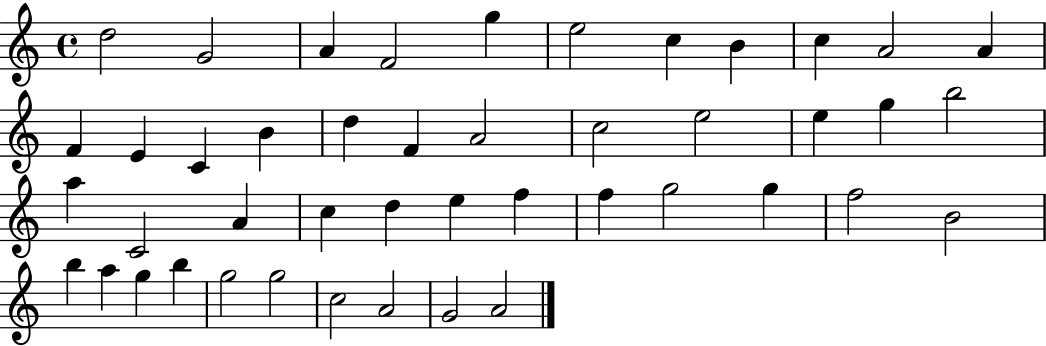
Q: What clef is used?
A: treble